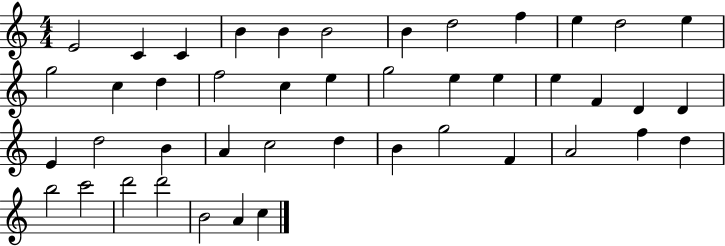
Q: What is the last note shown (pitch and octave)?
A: C5